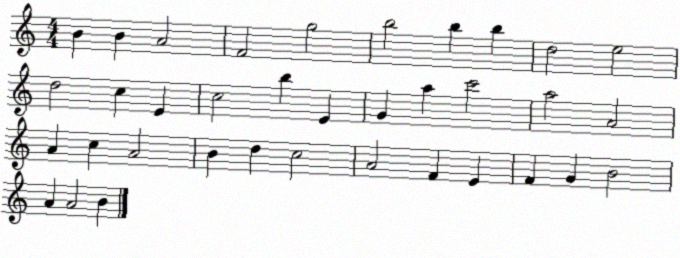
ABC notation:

X:1
T:
M:4/4
L:1/8
K:C
B2 B2 A4 | F4 g4 | b4 b2 b2 | d4 e4 |
d4 c2 E2 | c4 b2 E2 | G2 a2 c'4 | a4 A4 |
A2 c2 A4 | B2 d2 c4 | A4 F2 E2 | F2 G2 B4 |
A2 A4 B2 |]